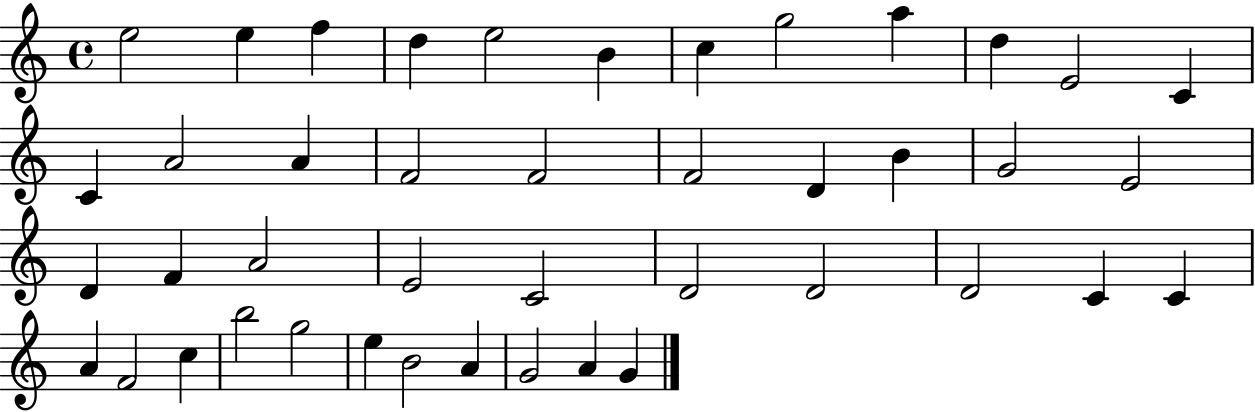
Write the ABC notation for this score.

X:1
T:
M:C
L:1/8
K:C
e4 e2 f2 | d2 e4 B2 | c2 g4 a2 | d2 E4 C2 |
C2 A4 A2 | F4 F4 | F4 D2 B2 | G4 E4 |
D2 F2 A4 | E4 C4 | D4 D4 | D4 C2 C2 |
A2 F4 c2 | b4 g4 | e2 B4 A2 | G4 A2 G2 |]